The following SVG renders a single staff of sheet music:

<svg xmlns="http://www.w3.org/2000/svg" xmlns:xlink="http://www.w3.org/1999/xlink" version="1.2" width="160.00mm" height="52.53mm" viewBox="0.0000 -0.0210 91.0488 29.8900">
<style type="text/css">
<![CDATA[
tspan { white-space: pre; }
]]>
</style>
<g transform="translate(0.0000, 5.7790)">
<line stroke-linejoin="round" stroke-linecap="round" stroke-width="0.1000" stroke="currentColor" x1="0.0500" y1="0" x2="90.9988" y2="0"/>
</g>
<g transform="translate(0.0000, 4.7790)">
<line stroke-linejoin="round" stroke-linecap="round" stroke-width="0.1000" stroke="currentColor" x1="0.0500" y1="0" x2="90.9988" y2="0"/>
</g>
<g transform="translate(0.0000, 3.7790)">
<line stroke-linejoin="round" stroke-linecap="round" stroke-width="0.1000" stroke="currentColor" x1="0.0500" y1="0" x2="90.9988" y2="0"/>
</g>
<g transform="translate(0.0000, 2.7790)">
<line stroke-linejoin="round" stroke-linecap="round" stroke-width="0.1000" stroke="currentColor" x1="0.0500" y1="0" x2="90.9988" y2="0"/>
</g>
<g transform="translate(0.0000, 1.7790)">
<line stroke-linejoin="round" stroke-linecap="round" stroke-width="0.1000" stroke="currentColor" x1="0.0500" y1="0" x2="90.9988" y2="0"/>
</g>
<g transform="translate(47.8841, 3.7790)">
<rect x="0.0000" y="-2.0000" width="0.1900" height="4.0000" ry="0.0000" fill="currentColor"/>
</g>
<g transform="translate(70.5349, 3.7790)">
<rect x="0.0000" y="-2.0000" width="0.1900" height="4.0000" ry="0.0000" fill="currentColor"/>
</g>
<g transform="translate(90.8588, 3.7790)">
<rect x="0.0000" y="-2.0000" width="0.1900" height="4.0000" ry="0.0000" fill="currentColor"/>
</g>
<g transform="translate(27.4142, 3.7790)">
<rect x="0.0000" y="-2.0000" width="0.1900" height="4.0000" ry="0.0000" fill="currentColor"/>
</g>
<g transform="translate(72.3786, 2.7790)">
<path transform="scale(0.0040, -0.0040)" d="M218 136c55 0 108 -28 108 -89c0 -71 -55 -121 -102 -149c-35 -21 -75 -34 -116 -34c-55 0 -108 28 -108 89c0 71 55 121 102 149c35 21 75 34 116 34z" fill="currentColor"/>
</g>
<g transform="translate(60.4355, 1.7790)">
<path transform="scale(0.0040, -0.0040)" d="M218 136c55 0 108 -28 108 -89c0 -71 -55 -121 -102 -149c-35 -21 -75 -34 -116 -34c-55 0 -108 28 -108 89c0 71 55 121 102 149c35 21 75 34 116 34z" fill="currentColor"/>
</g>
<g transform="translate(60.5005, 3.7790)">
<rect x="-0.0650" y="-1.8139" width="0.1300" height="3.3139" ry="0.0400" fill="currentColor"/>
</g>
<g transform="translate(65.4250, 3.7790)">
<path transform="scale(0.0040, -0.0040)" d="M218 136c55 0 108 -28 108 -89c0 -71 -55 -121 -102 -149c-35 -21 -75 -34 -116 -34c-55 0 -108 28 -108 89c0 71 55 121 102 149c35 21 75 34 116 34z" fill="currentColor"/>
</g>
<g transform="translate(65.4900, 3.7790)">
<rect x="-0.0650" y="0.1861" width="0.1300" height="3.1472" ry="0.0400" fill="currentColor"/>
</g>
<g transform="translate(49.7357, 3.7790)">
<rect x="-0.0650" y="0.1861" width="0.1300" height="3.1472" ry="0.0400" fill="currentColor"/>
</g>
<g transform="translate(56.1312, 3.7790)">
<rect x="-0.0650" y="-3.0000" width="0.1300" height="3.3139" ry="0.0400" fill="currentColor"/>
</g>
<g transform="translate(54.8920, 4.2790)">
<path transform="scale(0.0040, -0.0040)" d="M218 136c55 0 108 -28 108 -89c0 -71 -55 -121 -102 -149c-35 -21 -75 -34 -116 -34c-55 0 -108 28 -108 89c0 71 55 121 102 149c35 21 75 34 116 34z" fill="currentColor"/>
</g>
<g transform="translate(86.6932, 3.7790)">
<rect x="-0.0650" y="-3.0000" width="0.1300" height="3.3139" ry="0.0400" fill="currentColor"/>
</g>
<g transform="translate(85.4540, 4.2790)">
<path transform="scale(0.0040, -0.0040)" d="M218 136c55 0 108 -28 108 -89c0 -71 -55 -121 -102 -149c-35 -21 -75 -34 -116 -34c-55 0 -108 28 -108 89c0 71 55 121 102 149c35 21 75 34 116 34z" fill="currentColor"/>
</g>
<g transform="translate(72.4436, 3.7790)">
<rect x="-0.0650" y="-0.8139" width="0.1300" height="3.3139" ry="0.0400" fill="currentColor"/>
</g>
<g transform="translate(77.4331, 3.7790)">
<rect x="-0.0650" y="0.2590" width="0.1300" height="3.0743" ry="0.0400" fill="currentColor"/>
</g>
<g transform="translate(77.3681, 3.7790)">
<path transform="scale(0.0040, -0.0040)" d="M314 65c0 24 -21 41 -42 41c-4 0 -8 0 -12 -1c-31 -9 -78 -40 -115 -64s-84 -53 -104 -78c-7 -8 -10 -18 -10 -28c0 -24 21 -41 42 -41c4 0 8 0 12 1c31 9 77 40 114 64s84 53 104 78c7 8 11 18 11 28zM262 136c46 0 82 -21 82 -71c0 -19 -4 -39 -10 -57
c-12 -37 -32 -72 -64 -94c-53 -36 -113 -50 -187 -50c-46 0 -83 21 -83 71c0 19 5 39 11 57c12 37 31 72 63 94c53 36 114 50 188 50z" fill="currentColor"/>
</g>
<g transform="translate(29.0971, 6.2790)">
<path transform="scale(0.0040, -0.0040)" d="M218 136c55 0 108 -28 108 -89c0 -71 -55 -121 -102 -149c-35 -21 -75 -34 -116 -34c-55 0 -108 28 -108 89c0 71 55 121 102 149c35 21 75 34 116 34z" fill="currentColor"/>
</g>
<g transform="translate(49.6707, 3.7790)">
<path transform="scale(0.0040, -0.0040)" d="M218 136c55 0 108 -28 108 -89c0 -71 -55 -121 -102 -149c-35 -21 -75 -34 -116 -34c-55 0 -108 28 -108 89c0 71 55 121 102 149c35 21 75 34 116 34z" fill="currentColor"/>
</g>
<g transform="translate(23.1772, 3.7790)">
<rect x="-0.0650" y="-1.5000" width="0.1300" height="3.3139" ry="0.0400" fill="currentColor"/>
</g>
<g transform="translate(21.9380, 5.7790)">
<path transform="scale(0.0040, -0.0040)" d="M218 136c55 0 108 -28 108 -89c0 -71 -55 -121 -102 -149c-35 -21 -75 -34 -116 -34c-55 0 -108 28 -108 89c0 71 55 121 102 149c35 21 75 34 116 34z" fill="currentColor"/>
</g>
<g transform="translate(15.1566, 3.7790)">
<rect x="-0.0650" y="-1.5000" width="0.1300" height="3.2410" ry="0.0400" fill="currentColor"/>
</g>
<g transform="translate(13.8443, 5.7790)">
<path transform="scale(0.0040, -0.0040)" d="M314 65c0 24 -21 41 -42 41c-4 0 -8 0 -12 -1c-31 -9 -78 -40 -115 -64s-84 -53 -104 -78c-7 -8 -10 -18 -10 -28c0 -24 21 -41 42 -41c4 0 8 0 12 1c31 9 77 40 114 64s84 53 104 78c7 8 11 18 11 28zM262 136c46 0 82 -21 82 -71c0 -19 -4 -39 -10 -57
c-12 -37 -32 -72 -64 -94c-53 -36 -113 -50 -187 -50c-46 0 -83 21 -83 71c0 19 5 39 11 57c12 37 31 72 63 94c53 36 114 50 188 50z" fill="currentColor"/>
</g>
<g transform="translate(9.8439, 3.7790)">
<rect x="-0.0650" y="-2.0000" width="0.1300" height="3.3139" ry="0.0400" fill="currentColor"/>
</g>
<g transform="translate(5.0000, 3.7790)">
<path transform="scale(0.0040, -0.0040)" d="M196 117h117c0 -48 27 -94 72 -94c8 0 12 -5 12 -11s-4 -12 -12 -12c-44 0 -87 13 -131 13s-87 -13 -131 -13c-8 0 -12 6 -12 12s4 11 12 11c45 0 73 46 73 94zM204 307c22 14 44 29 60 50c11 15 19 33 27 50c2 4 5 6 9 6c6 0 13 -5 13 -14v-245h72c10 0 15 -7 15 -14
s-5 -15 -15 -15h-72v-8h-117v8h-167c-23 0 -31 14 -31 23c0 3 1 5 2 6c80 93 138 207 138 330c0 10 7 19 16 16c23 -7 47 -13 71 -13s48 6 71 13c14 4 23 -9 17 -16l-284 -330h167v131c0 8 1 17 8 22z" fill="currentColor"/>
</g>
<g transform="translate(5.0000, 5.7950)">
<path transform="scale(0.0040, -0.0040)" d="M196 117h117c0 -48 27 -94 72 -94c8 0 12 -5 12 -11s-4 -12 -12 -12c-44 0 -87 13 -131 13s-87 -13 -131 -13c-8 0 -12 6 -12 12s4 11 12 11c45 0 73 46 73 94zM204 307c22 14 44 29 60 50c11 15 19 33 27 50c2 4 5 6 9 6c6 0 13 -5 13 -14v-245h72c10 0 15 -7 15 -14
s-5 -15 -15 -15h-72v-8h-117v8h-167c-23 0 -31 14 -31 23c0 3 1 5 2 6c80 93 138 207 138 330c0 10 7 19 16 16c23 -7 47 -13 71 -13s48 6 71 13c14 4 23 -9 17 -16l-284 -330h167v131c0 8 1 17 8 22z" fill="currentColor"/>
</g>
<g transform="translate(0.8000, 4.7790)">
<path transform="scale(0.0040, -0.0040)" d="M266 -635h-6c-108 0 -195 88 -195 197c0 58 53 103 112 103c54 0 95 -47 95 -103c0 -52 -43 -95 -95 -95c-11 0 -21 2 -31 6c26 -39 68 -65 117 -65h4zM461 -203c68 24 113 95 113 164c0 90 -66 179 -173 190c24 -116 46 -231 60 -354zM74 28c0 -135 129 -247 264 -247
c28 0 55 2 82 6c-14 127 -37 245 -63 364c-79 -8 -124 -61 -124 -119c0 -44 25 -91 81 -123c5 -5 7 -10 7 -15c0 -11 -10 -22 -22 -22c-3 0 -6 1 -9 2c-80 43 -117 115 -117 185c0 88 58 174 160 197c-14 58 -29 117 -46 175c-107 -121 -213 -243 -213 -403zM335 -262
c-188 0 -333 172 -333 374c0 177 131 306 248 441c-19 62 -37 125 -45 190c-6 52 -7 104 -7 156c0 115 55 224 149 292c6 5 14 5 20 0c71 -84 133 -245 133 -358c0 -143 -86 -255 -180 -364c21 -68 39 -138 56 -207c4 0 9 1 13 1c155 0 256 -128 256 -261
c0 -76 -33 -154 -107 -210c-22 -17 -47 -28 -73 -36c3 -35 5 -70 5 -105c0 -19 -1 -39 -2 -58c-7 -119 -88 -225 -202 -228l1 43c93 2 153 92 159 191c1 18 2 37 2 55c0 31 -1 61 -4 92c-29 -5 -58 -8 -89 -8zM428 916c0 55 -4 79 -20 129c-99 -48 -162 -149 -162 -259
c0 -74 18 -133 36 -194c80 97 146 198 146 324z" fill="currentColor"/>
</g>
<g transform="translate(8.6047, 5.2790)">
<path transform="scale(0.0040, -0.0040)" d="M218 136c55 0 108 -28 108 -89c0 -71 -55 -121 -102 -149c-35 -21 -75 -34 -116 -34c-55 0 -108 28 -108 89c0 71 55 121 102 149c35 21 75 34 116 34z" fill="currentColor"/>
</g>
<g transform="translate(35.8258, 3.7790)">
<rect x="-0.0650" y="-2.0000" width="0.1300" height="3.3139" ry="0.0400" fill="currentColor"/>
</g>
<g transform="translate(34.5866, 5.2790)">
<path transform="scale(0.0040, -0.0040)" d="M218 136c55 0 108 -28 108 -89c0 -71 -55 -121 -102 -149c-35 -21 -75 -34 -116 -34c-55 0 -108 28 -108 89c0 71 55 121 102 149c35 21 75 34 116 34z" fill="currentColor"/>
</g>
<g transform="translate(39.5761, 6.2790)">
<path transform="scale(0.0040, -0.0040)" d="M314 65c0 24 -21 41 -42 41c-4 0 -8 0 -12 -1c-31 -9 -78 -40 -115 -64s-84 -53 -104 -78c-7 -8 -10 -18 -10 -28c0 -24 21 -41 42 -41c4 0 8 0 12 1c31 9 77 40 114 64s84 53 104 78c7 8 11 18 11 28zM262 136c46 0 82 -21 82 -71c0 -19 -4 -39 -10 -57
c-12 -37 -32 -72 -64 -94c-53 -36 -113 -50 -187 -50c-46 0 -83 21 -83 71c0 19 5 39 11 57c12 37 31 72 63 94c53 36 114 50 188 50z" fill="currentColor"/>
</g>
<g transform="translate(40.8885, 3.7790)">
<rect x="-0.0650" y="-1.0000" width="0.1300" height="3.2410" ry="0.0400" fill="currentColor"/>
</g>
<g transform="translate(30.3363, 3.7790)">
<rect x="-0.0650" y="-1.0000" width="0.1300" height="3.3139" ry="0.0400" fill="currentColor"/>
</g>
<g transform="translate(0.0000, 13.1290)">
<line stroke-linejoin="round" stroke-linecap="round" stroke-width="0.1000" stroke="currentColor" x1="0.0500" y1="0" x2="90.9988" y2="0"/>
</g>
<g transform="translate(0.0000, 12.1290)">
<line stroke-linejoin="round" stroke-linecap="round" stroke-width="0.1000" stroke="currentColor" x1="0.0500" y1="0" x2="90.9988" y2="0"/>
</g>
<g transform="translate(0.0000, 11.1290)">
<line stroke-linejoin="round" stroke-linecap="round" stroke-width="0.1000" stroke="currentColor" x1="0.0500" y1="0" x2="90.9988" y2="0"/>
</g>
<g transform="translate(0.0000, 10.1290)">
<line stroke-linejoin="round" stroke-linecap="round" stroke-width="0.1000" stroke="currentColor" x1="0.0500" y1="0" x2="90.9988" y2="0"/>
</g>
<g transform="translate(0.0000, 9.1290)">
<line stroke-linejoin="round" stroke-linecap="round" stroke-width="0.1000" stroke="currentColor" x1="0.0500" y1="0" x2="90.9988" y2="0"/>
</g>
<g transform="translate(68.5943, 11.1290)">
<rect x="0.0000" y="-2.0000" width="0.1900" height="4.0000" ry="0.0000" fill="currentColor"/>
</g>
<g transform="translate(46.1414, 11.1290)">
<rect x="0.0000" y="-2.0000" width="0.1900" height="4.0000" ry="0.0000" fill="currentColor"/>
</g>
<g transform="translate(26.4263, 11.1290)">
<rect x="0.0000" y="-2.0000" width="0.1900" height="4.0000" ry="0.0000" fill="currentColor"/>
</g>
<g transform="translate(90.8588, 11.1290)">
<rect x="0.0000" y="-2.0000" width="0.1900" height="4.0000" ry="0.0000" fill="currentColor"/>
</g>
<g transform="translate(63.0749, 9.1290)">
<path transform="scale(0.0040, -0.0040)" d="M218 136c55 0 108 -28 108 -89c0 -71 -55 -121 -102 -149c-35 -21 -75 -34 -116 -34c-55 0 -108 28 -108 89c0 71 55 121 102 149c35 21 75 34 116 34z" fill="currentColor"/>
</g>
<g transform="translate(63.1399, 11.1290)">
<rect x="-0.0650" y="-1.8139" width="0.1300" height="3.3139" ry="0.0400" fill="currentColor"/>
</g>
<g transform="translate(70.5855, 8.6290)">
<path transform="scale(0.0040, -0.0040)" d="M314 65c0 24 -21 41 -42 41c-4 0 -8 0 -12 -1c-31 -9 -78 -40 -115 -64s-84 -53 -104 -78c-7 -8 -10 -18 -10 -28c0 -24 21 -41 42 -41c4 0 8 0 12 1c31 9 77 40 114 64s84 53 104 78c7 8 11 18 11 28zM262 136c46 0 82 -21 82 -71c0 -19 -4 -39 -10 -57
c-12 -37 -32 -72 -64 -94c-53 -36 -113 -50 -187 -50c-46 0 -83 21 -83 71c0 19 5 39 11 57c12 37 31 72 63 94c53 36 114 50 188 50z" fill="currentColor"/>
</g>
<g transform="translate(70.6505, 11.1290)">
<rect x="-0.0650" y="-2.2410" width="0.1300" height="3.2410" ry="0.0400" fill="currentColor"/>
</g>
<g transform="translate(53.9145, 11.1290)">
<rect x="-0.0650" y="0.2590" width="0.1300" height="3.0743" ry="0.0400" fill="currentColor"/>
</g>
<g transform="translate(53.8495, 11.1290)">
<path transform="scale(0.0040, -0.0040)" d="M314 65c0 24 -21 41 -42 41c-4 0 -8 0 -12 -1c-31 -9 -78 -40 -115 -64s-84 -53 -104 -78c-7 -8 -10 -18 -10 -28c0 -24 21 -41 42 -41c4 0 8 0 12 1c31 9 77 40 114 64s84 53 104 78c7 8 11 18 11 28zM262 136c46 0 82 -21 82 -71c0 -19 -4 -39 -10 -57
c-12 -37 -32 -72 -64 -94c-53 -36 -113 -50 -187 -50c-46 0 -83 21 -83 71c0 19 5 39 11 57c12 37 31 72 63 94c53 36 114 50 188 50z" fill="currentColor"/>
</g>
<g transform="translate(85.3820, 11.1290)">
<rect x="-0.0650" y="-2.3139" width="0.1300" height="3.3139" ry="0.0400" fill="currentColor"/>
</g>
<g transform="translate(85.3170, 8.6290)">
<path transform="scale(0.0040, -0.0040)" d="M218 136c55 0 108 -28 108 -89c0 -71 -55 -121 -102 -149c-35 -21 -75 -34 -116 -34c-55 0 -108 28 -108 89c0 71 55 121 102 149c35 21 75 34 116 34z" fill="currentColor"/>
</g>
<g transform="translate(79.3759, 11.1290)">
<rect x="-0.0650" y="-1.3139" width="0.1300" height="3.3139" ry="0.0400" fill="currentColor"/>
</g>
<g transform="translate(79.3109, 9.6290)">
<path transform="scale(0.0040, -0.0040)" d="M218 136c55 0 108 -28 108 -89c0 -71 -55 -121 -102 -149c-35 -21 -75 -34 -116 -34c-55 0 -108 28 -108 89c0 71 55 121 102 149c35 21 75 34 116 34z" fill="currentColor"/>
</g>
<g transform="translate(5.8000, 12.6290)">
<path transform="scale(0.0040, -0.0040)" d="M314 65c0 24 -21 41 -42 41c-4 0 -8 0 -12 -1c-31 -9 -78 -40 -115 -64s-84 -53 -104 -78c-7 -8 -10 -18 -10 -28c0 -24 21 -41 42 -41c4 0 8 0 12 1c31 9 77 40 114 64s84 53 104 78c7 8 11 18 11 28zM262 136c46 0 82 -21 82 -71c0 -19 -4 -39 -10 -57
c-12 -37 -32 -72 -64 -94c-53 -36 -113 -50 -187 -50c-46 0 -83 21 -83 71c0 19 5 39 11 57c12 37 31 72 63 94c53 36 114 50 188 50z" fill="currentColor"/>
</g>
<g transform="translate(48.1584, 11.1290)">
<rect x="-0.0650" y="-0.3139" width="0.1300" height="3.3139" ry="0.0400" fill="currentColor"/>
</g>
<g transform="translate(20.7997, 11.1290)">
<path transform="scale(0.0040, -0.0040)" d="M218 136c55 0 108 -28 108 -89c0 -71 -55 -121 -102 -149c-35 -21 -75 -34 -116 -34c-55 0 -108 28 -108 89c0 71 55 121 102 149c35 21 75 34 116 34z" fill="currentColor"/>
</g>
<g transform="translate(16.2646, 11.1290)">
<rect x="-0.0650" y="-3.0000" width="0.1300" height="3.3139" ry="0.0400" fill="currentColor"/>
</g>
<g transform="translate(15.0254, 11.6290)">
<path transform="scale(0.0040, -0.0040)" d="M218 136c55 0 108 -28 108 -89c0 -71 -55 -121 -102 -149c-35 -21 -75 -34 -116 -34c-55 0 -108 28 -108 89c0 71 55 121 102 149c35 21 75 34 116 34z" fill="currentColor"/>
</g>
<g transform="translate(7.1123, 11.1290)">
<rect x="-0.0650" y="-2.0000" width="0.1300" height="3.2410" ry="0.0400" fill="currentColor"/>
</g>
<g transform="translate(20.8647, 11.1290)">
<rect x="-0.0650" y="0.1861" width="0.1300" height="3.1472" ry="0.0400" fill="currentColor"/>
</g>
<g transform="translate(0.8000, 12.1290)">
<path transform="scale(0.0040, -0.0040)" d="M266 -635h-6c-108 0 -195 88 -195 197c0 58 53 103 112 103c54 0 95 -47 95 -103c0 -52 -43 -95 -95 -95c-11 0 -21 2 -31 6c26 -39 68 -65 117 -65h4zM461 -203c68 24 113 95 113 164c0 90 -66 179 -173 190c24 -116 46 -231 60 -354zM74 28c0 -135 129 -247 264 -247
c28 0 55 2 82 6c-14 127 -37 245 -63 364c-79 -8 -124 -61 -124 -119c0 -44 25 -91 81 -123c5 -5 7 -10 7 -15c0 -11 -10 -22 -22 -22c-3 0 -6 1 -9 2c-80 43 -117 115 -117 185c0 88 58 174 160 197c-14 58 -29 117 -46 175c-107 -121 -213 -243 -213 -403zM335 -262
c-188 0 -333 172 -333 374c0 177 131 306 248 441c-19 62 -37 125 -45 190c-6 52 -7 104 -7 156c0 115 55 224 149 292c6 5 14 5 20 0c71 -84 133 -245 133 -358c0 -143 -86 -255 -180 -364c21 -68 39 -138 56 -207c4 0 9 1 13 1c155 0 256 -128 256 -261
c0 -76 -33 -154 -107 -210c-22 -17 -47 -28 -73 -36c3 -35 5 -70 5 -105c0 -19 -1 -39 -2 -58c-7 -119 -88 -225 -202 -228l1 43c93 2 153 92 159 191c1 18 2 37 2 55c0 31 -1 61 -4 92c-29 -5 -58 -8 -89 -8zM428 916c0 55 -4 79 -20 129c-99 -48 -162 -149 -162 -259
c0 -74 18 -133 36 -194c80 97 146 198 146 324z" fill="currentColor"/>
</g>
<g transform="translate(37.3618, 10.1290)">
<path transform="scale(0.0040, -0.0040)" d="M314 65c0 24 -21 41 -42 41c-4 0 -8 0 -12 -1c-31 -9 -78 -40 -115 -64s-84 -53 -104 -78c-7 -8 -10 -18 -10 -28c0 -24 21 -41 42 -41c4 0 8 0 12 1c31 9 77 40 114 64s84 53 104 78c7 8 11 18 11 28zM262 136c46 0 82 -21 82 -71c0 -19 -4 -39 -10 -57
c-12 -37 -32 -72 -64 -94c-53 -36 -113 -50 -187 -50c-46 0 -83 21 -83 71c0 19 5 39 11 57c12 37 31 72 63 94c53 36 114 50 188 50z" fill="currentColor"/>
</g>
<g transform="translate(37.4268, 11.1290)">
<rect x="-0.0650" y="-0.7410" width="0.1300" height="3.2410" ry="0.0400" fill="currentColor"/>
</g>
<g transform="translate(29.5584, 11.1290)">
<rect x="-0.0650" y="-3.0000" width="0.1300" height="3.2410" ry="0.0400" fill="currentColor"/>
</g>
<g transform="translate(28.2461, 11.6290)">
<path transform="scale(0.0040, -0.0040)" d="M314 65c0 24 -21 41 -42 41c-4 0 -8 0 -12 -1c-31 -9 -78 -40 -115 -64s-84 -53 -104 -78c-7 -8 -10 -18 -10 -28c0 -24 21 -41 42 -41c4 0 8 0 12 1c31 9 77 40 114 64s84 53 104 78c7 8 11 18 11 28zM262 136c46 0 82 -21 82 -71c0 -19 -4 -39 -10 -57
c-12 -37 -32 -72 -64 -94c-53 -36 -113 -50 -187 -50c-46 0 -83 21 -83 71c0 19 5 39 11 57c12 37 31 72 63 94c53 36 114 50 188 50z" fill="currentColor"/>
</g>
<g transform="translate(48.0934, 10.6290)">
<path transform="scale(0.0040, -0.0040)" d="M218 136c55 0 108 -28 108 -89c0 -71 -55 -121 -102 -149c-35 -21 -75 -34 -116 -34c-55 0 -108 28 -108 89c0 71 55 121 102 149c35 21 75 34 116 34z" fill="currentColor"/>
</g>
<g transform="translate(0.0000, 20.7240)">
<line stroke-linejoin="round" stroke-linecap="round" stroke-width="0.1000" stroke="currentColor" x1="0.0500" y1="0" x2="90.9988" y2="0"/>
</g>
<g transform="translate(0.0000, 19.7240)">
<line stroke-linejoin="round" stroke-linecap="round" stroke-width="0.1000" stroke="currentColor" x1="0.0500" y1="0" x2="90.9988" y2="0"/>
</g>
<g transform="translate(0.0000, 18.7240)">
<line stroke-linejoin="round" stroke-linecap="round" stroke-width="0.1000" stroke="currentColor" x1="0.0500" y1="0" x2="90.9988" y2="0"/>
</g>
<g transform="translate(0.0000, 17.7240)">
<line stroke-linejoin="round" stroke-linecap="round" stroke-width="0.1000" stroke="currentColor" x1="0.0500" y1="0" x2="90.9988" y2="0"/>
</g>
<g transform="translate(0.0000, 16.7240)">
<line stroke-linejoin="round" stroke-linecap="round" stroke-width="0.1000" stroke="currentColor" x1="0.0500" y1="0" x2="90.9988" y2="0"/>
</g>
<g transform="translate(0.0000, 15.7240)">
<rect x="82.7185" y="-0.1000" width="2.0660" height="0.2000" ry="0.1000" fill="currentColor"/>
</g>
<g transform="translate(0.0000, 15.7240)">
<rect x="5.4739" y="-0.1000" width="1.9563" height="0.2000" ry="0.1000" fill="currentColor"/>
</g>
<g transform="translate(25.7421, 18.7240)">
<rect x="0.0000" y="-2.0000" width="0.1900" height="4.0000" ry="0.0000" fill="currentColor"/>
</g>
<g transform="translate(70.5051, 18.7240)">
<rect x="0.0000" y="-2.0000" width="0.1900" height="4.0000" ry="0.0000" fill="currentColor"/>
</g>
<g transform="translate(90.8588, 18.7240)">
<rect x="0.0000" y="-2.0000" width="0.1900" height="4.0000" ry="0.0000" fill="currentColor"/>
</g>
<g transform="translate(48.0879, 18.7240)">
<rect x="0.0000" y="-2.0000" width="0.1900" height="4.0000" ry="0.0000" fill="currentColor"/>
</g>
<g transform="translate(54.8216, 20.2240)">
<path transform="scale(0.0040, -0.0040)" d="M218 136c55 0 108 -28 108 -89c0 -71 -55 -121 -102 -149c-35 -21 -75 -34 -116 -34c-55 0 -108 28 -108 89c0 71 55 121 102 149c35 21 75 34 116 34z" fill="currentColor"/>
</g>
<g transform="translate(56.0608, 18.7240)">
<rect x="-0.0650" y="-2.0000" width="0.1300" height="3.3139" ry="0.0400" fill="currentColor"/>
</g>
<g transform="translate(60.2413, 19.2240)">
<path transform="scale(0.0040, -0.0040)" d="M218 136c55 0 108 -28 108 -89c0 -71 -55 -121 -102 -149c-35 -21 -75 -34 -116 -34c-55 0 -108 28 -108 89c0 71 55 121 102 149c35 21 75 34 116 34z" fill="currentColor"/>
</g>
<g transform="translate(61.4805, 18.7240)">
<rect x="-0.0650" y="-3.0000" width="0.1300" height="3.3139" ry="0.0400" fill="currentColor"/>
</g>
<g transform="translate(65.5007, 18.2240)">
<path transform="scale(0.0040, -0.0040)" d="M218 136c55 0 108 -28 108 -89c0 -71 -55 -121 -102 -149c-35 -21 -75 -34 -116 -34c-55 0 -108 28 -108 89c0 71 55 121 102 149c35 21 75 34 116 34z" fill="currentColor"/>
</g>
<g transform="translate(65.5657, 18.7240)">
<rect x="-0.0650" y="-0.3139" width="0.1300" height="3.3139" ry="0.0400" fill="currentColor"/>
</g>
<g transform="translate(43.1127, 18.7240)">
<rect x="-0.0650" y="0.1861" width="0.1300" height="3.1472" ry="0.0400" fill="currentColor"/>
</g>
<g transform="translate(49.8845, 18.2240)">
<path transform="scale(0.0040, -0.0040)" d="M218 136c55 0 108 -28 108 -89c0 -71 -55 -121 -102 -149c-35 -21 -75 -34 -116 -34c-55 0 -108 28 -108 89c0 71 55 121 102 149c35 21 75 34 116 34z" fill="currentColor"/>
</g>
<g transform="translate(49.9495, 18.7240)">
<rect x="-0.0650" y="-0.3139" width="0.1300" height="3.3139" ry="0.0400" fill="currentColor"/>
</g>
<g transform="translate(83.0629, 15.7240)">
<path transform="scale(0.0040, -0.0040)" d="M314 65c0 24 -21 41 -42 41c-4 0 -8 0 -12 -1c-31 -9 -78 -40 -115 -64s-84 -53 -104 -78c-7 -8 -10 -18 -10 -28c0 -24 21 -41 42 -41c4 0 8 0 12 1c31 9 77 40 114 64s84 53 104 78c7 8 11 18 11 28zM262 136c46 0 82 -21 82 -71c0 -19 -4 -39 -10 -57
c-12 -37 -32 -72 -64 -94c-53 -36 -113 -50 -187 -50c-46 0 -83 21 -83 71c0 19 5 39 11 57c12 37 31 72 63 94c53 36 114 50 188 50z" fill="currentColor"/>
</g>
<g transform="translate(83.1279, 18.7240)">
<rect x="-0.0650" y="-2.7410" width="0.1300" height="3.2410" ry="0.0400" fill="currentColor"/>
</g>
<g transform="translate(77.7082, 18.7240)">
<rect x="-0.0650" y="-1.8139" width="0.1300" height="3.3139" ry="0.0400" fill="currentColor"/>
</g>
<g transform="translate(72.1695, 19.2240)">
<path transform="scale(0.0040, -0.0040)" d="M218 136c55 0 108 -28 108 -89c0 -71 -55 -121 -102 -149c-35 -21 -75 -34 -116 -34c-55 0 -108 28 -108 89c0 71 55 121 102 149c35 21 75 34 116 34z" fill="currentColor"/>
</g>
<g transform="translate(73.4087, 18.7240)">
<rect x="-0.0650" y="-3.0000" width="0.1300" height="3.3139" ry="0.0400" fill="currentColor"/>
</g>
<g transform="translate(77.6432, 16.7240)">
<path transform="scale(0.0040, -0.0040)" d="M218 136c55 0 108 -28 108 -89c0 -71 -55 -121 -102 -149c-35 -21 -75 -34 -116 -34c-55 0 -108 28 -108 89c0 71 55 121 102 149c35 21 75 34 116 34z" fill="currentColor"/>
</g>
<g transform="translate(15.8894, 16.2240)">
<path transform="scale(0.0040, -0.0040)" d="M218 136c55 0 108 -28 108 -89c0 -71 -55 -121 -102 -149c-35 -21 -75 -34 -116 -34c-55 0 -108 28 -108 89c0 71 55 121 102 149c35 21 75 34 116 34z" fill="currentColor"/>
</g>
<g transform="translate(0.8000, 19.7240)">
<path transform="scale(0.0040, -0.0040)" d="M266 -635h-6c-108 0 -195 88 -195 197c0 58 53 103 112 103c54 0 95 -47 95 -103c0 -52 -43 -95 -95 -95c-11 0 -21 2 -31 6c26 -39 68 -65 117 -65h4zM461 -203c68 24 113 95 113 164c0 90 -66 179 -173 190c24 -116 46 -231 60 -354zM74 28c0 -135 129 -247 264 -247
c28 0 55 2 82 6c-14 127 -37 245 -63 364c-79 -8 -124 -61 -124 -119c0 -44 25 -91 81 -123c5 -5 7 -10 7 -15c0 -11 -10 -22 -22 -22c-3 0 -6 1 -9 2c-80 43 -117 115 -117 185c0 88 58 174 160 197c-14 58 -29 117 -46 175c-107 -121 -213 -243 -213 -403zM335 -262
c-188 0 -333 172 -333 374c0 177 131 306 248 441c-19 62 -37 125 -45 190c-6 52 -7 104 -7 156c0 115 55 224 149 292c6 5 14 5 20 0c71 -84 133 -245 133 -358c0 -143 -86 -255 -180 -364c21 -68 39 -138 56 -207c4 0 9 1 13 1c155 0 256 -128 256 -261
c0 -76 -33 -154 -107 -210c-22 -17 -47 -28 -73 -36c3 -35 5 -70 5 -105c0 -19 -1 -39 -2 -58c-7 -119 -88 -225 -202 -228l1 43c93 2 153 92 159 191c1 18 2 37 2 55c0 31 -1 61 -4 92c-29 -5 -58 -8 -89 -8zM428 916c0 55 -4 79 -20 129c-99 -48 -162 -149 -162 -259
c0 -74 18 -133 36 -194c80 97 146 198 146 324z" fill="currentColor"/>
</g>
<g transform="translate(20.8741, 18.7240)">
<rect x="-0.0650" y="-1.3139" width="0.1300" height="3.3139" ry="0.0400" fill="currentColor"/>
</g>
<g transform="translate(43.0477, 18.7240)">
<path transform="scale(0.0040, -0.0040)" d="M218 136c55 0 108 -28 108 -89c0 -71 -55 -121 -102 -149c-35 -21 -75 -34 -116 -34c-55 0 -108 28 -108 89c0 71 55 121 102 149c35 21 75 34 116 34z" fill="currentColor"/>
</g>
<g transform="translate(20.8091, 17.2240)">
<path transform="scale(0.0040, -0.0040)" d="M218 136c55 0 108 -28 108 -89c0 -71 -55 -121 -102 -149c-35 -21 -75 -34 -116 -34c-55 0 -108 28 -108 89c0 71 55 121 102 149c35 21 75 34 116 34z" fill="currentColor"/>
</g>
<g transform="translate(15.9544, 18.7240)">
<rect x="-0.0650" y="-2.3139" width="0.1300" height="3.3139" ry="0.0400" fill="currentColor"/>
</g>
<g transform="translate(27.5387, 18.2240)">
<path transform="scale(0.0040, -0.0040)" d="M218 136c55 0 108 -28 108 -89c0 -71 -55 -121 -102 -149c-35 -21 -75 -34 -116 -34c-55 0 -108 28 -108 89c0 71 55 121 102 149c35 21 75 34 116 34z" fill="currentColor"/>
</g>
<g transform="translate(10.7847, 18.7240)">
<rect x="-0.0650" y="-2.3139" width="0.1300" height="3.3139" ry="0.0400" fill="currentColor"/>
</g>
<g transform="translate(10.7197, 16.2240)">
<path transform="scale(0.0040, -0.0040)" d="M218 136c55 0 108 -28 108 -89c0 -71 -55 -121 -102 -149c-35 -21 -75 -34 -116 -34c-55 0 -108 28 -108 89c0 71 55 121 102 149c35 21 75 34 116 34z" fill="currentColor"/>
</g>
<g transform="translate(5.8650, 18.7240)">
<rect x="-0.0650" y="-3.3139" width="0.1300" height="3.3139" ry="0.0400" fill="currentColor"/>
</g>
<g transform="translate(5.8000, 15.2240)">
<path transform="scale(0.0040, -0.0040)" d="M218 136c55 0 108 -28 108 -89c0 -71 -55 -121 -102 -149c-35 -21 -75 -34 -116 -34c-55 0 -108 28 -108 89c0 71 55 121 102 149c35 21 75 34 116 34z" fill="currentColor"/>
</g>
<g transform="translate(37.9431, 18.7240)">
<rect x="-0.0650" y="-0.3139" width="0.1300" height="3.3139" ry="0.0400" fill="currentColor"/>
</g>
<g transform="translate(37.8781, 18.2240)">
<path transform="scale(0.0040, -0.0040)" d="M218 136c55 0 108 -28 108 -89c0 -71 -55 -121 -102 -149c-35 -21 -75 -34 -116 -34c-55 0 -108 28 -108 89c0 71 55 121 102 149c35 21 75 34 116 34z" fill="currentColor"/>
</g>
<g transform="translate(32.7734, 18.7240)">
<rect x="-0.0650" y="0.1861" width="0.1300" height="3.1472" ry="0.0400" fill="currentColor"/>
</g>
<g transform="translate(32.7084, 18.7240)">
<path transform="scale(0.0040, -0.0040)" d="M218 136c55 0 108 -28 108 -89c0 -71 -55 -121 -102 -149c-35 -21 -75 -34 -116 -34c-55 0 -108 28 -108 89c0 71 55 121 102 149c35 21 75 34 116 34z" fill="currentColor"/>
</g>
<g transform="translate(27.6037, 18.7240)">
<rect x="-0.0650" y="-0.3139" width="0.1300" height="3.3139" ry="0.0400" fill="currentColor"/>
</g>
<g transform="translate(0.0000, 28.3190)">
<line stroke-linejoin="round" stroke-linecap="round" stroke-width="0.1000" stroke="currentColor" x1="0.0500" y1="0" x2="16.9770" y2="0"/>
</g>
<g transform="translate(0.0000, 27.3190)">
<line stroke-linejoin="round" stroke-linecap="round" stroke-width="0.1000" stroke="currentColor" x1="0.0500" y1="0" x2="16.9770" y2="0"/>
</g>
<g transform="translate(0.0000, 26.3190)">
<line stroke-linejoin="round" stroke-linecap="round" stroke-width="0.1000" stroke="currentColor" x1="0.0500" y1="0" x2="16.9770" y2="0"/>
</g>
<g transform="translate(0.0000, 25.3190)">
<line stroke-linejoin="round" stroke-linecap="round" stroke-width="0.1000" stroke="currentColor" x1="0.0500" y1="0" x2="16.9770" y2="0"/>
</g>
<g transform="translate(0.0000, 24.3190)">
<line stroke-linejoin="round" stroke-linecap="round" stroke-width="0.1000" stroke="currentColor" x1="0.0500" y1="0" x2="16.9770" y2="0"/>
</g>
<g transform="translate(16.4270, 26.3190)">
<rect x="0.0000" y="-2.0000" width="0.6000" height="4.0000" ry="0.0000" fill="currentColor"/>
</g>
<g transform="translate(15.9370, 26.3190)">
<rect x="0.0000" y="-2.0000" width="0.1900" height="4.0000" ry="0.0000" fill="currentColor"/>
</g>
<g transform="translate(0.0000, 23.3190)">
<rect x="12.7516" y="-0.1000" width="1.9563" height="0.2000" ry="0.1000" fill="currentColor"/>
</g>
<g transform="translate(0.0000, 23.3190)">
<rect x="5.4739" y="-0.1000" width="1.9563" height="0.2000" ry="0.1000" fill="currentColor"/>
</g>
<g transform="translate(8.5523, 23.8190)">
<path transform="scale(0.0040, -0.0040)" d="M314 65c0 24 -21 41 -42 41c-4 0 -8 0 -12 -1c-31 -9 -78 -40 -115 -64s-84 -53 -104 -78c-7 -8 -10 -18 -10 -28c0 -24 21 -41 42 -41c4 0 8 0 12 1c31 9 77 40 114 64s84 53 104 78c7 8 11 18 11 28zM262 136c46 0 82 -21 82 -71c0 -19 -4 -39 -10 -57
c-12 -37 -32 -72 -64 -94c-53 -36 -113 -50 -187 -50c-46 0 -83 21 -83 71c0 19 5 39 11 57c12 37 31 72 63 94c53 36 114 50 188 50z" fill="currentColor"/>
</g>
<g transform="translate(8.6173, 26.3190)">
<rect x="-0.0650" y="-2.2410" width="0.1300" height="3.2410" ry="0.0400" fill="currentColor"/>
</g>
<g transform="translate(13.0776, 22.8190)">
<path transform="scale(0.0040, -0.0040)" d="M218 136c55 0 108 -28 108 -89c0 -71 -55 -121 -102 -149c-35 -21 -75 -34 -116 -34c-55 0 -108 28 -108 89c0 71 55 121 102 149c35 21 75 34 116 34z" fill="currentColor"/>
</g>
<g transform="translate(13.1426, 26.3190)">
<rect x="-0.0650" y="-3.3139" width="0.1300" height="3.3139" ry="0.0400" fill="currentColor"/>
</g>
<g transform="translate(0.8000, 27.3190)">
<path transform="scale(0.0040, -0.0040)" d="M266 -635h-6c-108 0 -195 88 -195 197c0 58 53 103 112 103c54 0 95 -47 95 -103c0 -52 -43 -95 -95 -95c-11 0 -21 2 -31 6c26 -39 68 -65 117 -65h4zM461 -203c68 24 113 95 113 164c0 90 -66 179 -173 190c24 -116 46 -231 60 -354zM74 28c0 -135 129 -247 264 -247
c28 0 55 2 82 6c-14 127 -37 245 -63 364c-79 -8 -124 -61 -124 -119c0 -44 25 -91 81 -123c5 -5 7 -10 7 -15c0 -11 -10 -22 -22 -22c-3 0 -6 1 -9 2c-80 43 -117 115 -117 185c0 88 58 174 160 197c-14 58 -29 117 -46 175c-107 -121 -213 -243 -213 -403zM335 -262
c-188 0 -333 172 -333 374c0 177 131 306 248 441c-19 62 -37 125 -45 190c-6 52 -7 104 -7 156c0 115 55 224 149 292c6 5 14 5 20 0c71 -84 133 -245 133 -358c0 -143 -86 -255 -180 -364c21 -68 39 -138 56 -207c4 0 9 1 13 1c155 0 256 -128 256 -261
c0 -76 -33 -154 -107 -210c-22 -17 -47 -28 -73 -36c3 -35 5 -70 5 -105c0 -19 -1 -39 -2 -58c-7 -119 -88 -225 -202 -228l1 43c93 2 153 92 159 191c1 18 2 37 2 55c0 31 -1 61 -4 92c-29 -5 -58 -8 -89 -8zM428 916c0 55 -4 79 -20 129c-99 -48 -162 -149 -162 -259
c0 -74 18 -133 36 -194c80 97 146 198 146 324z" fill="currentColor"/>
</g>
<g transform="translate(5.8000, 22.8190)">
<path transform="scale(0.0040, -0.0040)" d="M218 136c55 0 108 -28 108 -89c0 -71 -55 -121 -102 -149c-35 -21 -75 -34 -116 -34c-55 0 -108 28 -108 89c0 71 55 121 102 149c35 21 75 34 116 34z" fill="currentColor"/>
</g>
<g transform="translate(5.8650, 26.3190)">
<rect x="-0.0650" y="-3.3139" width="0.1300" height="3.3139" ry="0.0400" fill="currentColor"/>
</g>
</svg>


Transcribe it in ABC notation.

X:1
T:
M:4/4
L:1/8
K:C
F2 E4 E2 | D2 F2 D4 | B2 A2 f2 B2 | d2 B4 A2 |
F4 A2 B2 | A4 d4 | c2 B4 f2 | g4 e2 g2 |
b2 g2 g2 e2 | c2 B2 c2 B2 | c2 F2 A2 c2 | A2 f2 a4 |
b2 g4 b2 |]